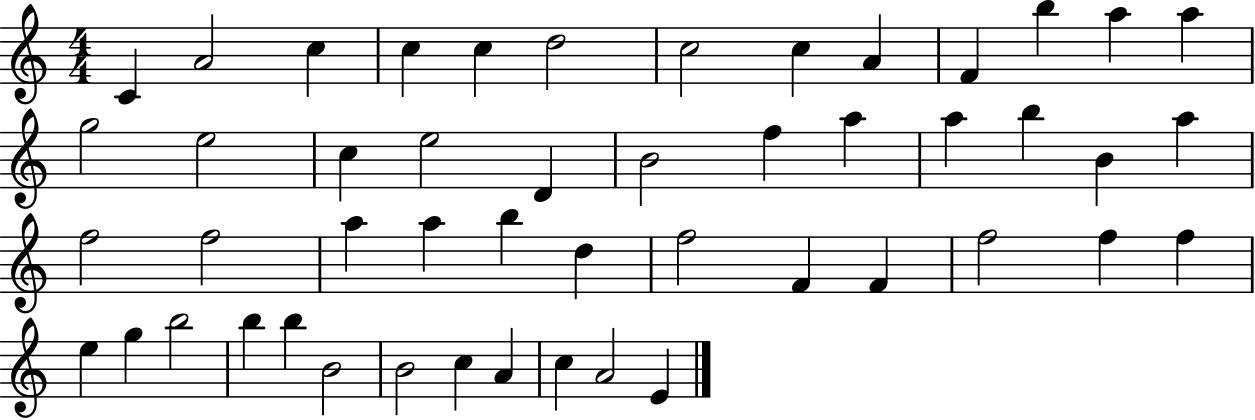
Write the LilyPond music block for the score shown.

{
  \clef treble
  \numericTimeSignature
  \time 4/4
  \key c \major
  c'4 a'2 c''4 | c''4 c''4 d''2 | c''2 c''4 a'4 | f'4 b''4 a''4 a''4 | \break g''2 e''2 | c''4 e''2 d'4 | b'2 f''4 a''4 | a''4 b''4 b'4 a''4 | \break f''2 f''2 | a''4 a''4 b''4 d''4 | f''2 f'4 f'4 | f''2 f''4 f''4 | \break e''4 g''4 b''2 | b''4 b''4 b'2 | b'2 c''4 a'4 | c''4 a'2 e'4 | \break \bar "|."
}